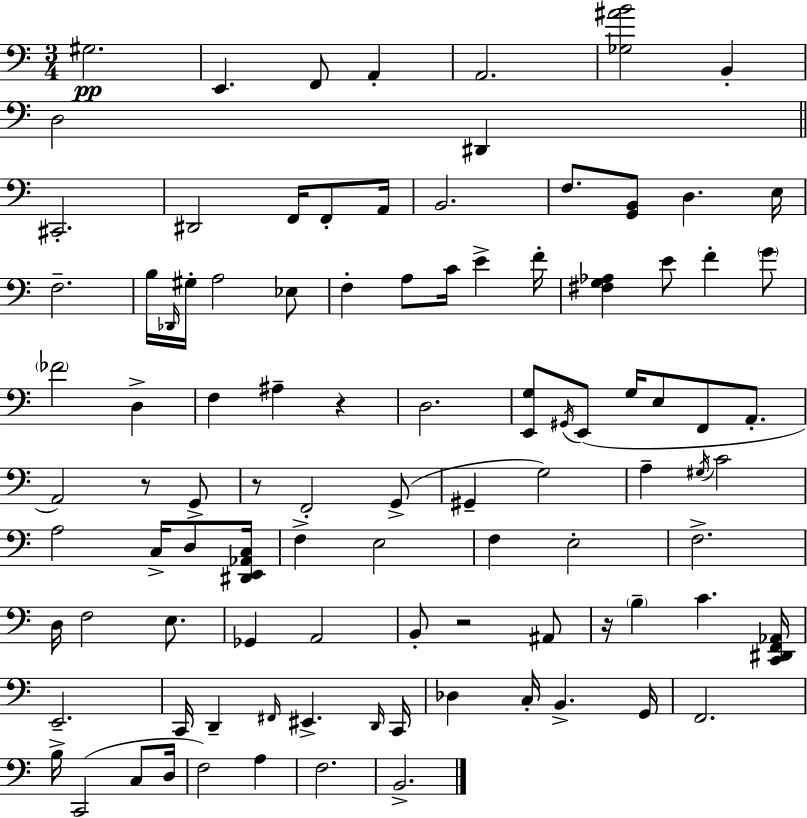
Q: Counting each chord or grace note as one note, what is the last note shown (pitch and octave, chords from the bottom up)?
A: B2